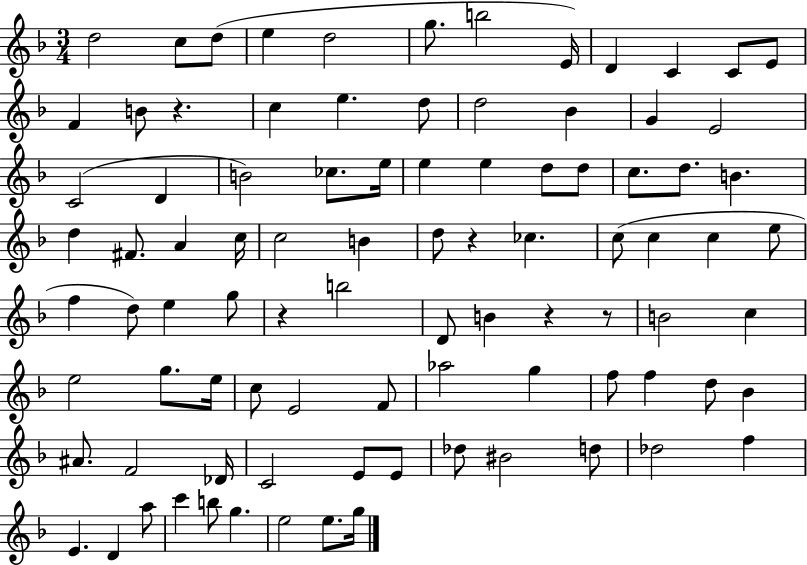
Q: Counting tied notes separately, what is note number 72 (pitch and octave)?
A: E4